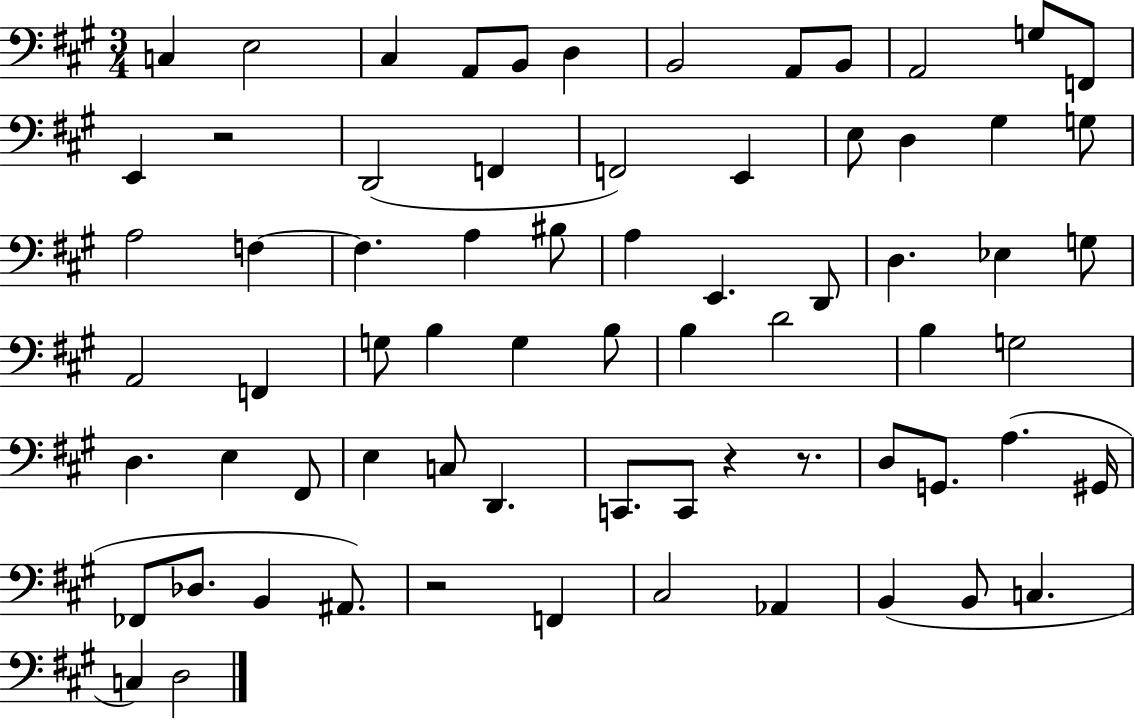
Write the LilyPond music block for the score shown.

{
  \clef bass
  \numericTimeSignature
  \time 3/4
  \key a \major
  c4 e2 | cis4 a,8 b,8 d4 | b,2 a,8 b,8 | a,2 g8 f,8 | \break e,4 r2 | d,2( f,4 | f,2) e,4 | e8 d4 gis4 g8 | \break a2 f4~ | f4. a4 bis8 | a4 e,4. d,8 | d4. ees4 g8 | \break a,2 f,4 | g8 b4 g4 b8 | b4 d'2 | b4 g2 | \break d4. e4 fis,8 | e4 c8 d,4. | c,8. c,8 r4 r8. | d8 g,8. a4.( gis,16 | \break fes,8 des8. b,4 ais,8.) | r2 f,4 | cis2 aes,4 | b,4( b,8 c4. | \break c4) d2 | \bar "|."
}